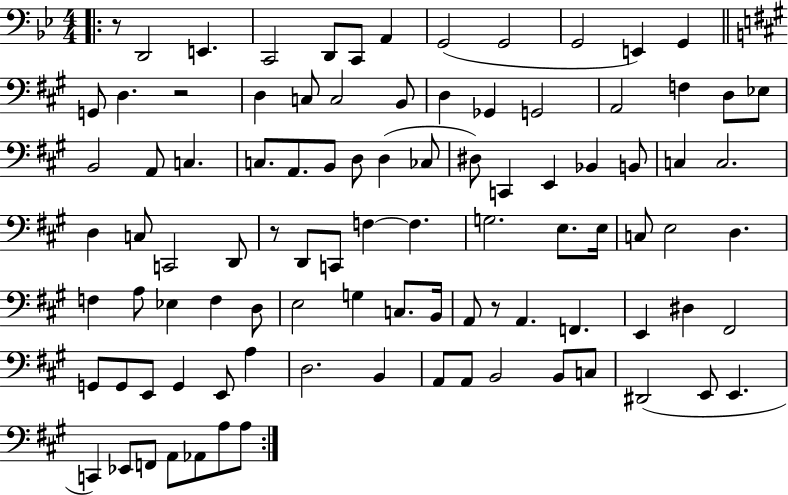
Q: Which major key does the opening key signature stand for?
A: Bb major